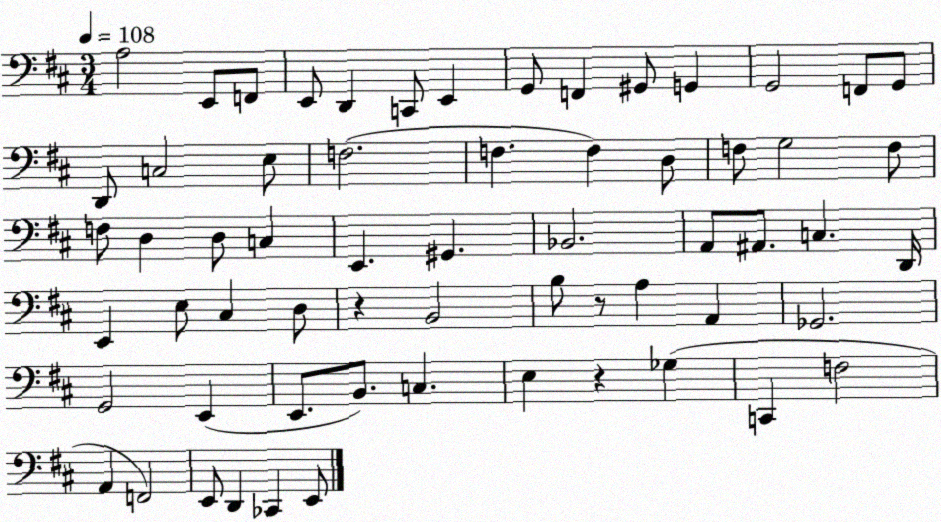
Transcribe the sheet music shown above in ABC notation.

X:1
T:
M:3/4
L:1/8
Q:1/4=108
K:D clef=bass
A,4 E,, =F,, | E,, D,,2 =C,, E,,2 | G,, =F,,2 ^G,, =G,,2 | G,,4 =F,, G,, |
D,, =C,4 E, | (=F,6 | =F,3 =F,2) D, | =F, G,4 =F, |
=F, D,2 D, =C,2 | E,,3 ^G,,3 | _B,,6 | A,, ^A,,3/2 =C,3 D,,/2 |
E,,2 E, C,2 D, | z2 B,,4 | B, z A,2 A,,2 | _G,,6 |
G,,4 (E,,2 | E,,3/2 B,,3/2) =C,3 | E,2 z2 (_G,2 | =C,,2 =F,4 |
A,,2 =F,,4) | E,, D,,2 _C,,2 E,, |]